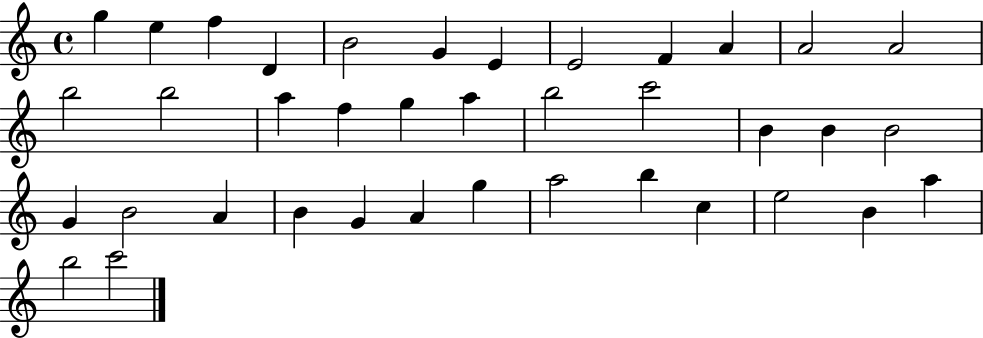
X:1
T:
M:C
L:1/8
K:C
g2 e2 f2 D2 | B4 G2 E2 | E4 F2 A2 | A4 A4 |
b4 b4 | a2 f2 g2 a2 | b4 c'4 | B2 B2 B4 |
G2 B4 A2 | B2 G2 A2 g2 | a4 b2 c2 | e4 B2 a2 |
b4 c'4 |]